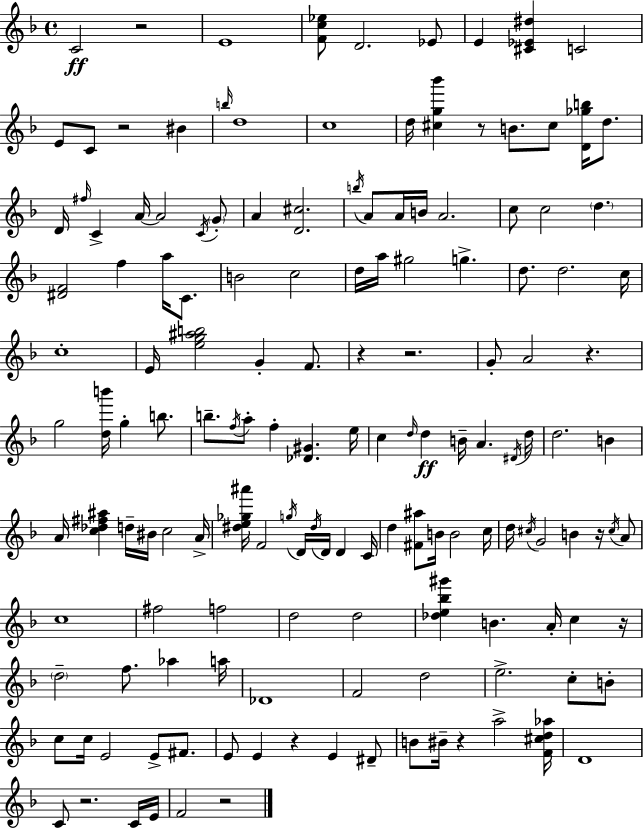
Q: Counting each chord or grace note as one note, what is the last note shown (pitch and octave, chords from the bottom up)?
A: F4